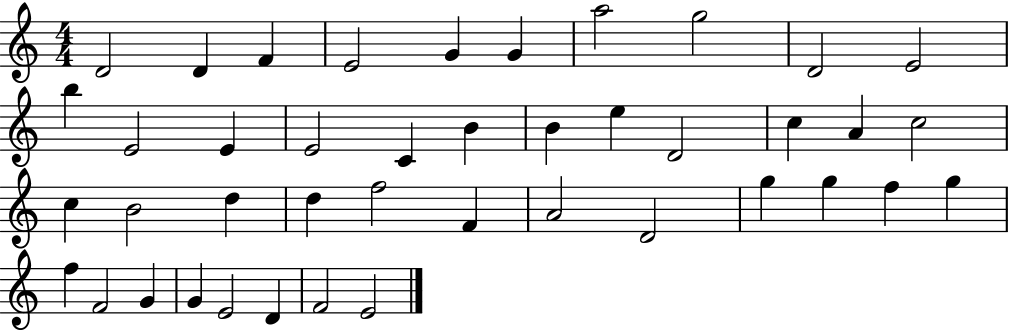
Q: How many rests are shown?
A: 0